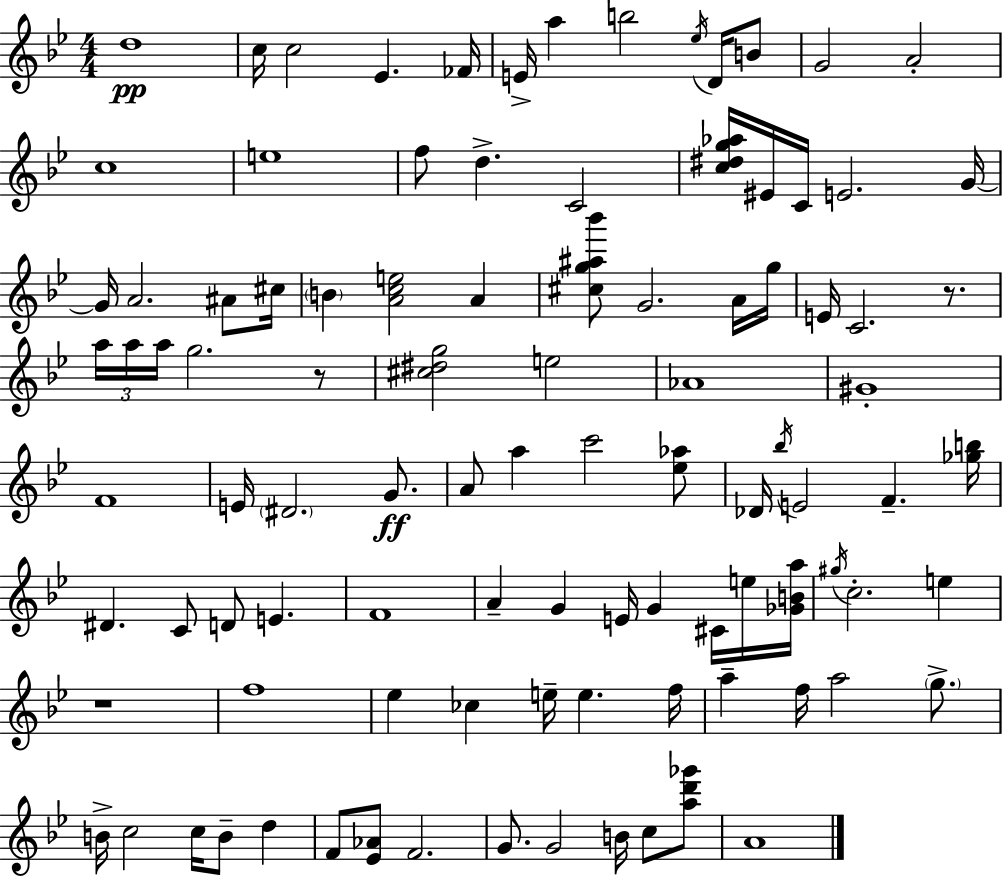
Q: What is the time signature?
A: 4/4